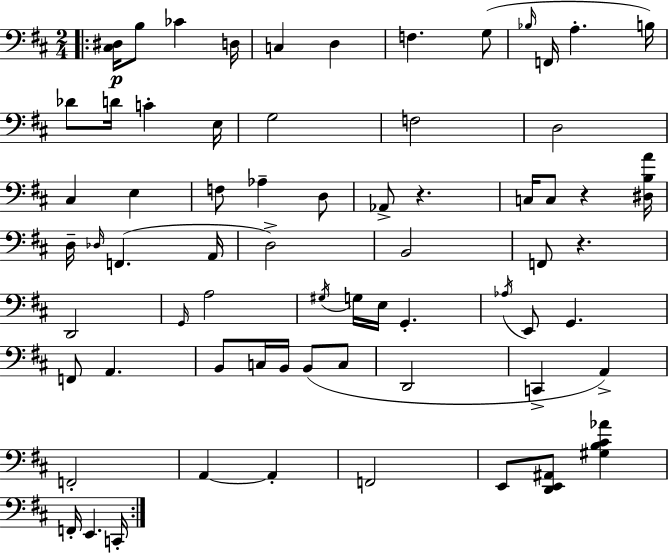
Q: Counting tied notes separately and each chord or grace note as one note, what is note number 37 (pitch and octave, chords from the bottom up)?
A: G2